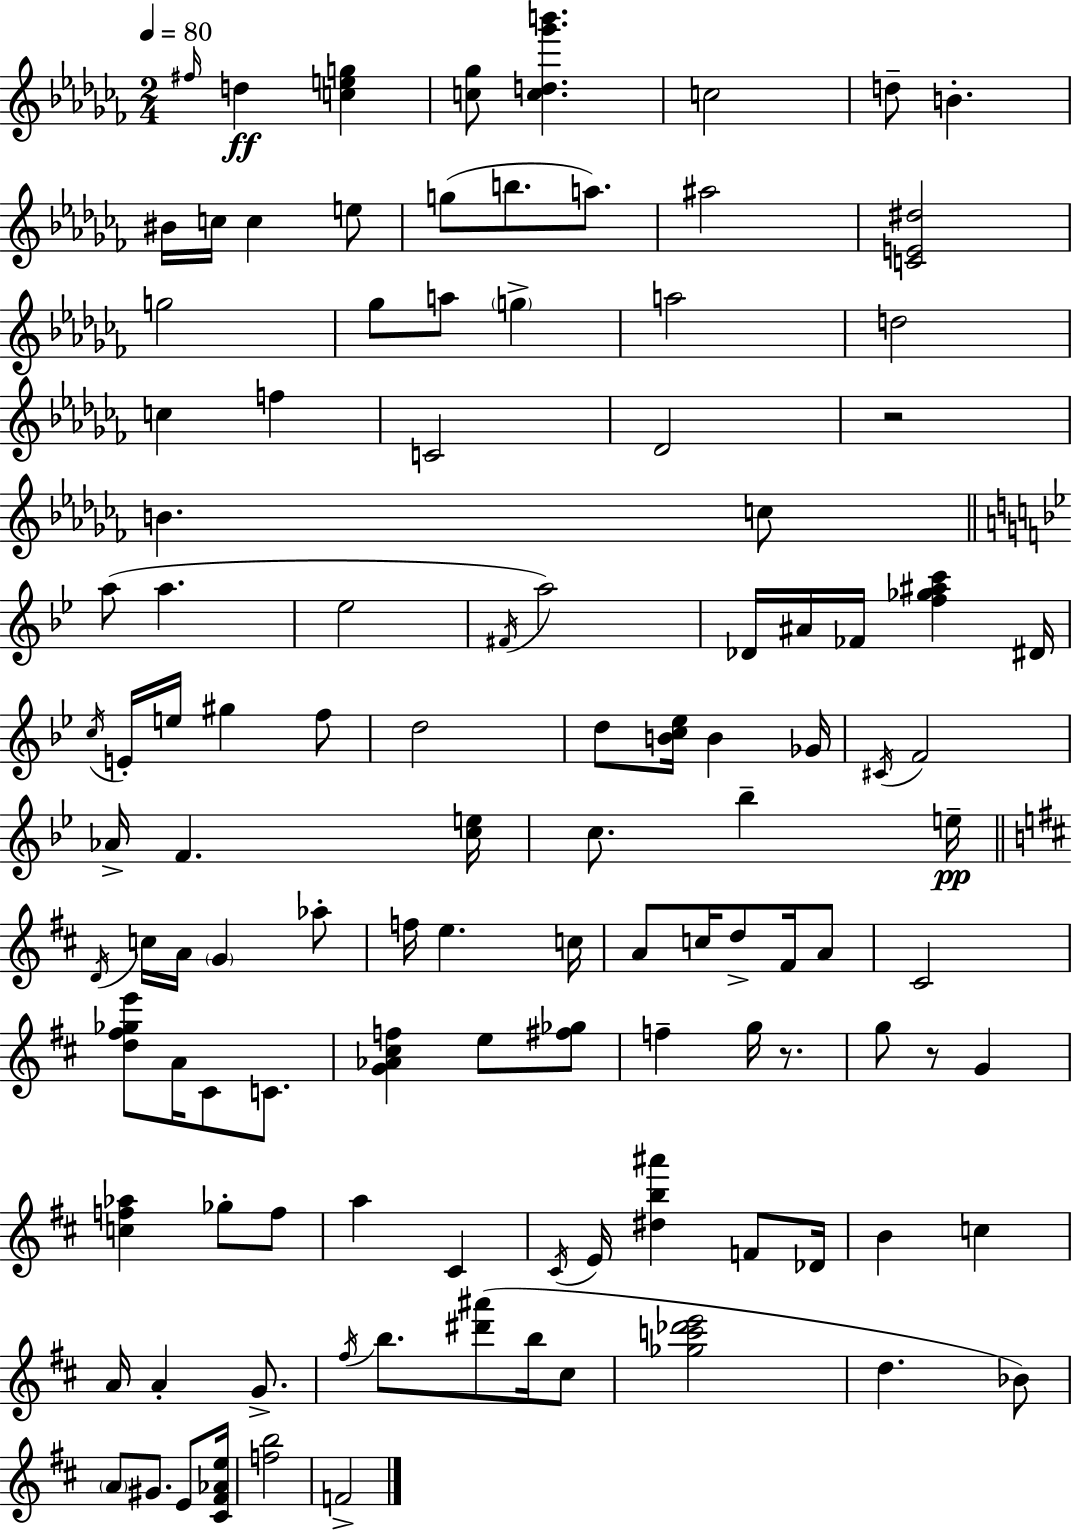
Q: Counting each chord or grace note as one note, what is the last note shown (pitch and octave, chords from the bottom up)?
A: F4